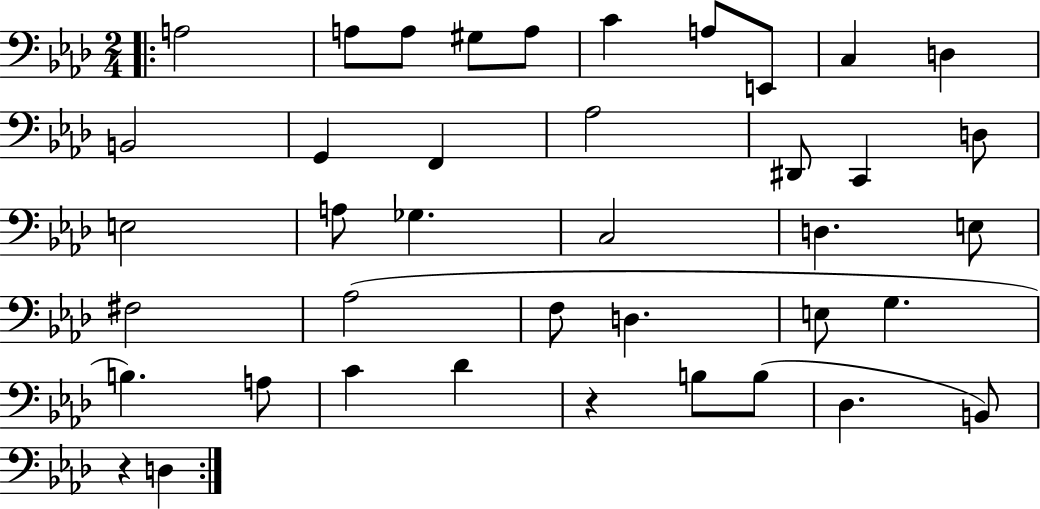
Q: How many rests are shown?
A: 2